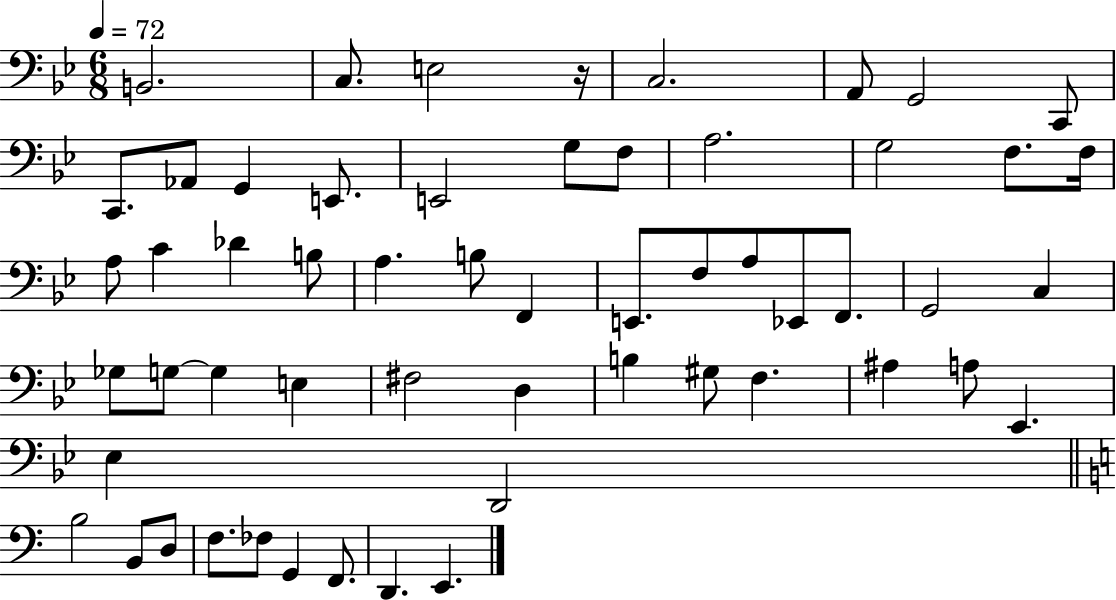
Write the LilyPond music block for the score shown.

{
  \clef bass
  \numericTimeSignature
  \time 6/8
  \key bes \major
  \tempo 4 = 72
  b,2. | c8. e2 r16 | c2. | a,8 g,2 c,8 | \break c,8. aes,8 g,4 e,8. | e,2 g8 f8 | a2. | g2 f8. f16 | \break a8 c'4 des'4 b8 | a4. b8 f,4 | e,8. f8 a8 ees,8 f,8. | g,2 c4 | \break ges8 g8~ g4 e4 | fis2 d4 | b4 gis8 f4. | ais4 a8 ees,4. | \break ees4 d,2 | \bar "||" \break \key a \minor b2 b,8 d8 | f8. fes8 g,4 f,8. | d,4. e,4. | \bar "|."
}